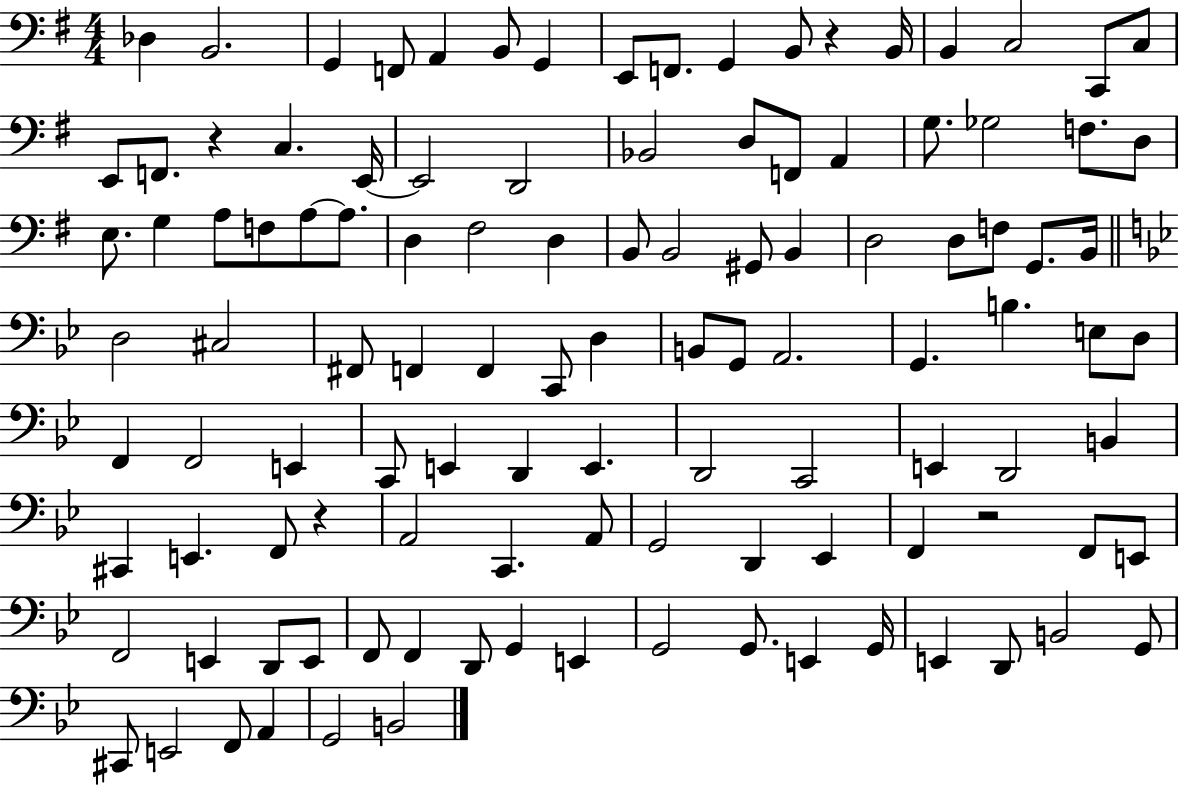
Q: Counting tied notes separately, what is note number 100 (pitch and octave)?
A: E2